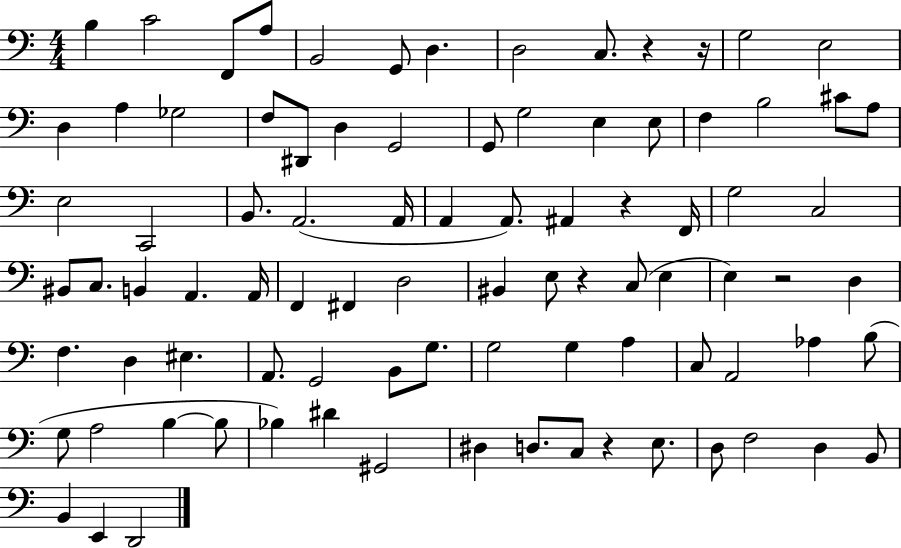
{
  \clef bass
  \numericTimeSignature
  \time 4/4
  \key c \major
  b4 c'2 f,8 a8 | b,2 g,8 d4. | d2 c8. r4 r16 | g2 e2 | \break d4 a4 ges2 | f8 dis,8 d4 g,2 | g,8 g2 e4 e8 | f4 b2 cis'8 a8 | \break e2 c,2 | b,8. a,2.( a,16 | a,4 a,8.) ais,4 r4 f,16 | g2 c2 | \break bis,8 c8. b,4 a,4. a,16 | f,4 fis,4 d2 | bis,4 e8 r4 c8( e4 | e4) r2 d4 | \break f4. d4 eis4. | a,8. g,2 b,8 g8. | g2 g4 a4 | c8 a,2 aes4 b8( | \break g8 a2 b4~ b8 | bes4) dis'4 gis,2 | dis4 d8. c8 r4 e8. | d8 f2 d4 b,8 | \break b,4 e,4 d,2 | \bar "|."
}